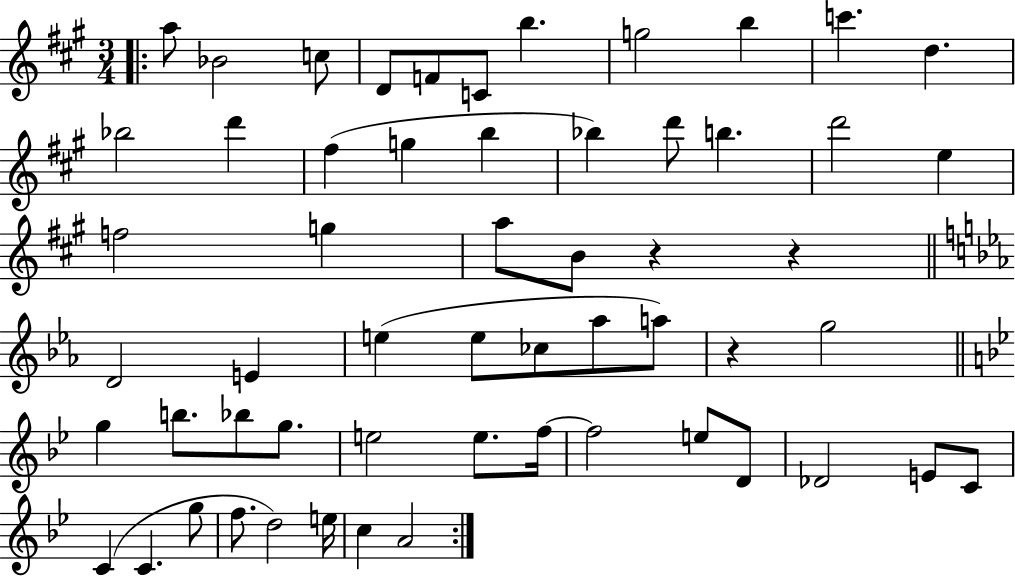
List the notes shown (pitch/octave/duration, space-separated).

A5/e Bb4/h C5/e D4/e F4/e C4/e B5/q. G5/h B5/q C6/q. D5/q. Bb5/h D6/q F#5/q G5/q B5/q Bb5/q D6/e B5/q. D6/h E5/q F5/h G5/q A5/e B4/e R/q R/q D4/h E4/q E5/q E5/e Cb5/e Ab5/e A5/e R/q G5/h G5/q B5/e. Bb5/e G5/e. E5/h E5/e. F5/s F5/h E5/e D4/e Db4/h E4/e C4/e C4/q C4/q. G5/e F5/e. D5/h E5/s C5/q A4/h